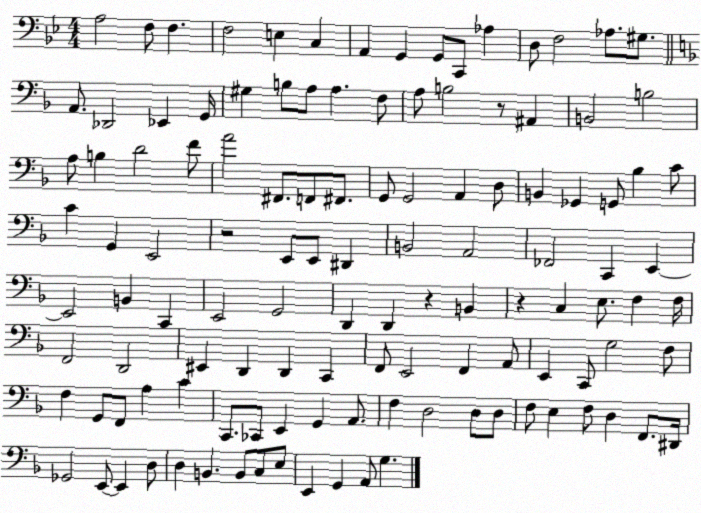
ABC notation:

X:1
T:
M:4/4
L:1/8
K:Bb clef=bass
A,4 F, F,3 | F,4 =E,2 C,2 | A,,2 G,,2 G,, C,, _A,2 | D, F,4 _A,3/2 ^G,3/2 ||
K:F clef=bass
A,,3/2 _D,,4 _E,,2 G,,/2 | ^G,2 =B, A, A,3 F, | A, =B,4 z ^A,,2 | =B,,4 =B,4 |
A, =B,2 D4 F | A4 ^F,,3/2 =F,, ^F,,3/2 | G,, G,,4 A,,2 D, | =B,,2 _G,,2 =G,, _B,2 C |
C2 G,,2 E,,4 | z4 E,, E,, ^D,,2 | =B,,4 A,,4 | _F,,4 C,,2 E,,2- |
E,,4 =B,,2 C,,2 | E,,4 G,,4 | D,,2 D,,2 z2 =B,,2 | z2 C,2 E,3/2 F,2 F,/2 |
F,,4 D,,4 | ^E,,2 D,,2 D,,2 C,,2 | F,, E,,4 F,,2 A,, | E,,2 C,, G,4 F, |
F,2 G,, F,, A,2 C2 | C,,3/2 _C,, E,,2 G,,2 A,,3/2 | F,2 D,4 D, D, | F, E,2 F, D,2 F,,3/2 ^D,,/2 |
_G,,4 E,,- E,,2 D, | D,2 =B,,3 =B,, C, E, | E,,2 G,,2 A,, G,3 |]